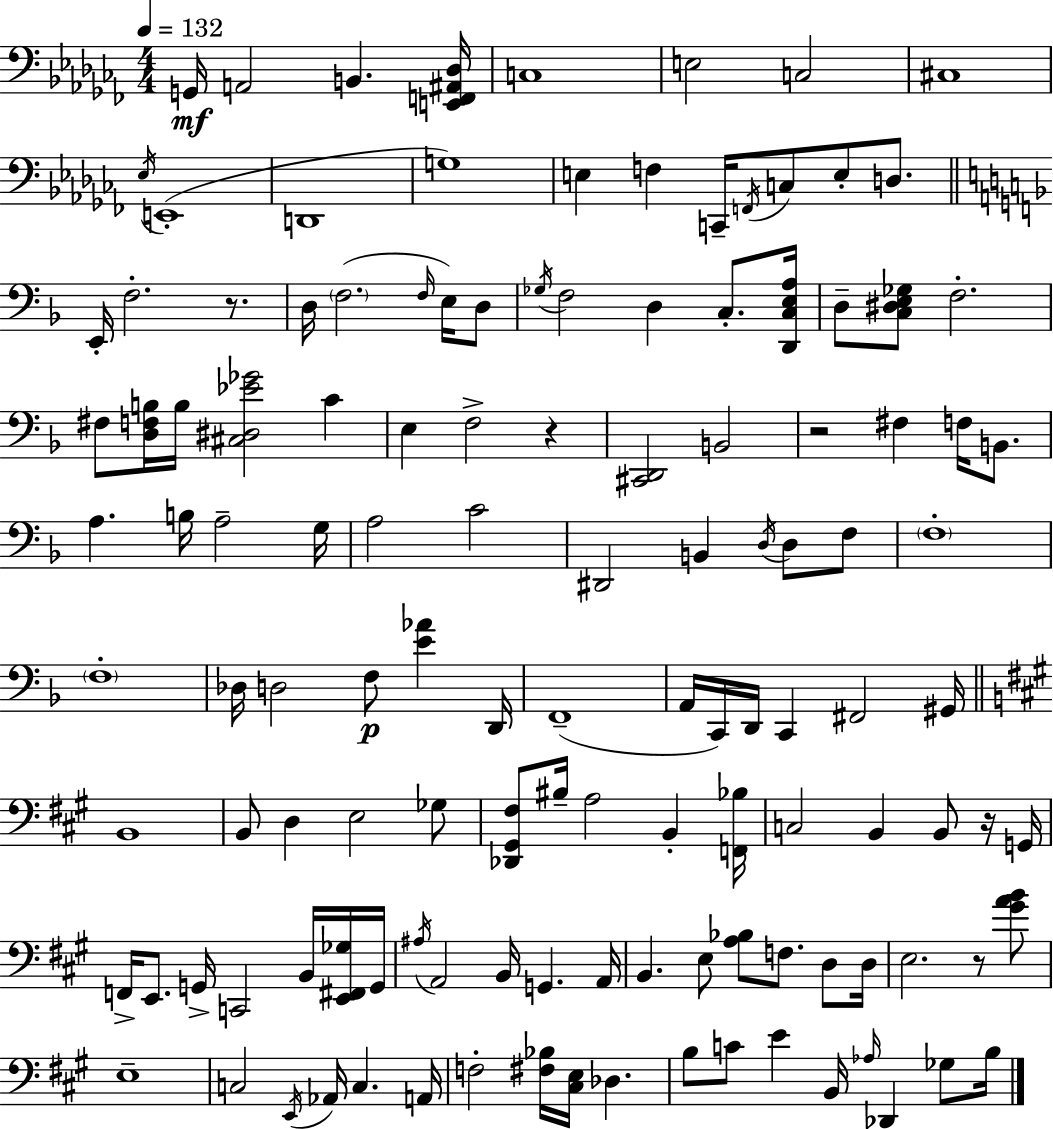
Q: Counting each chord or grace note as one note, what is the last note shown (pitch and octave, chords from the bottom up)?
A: B3